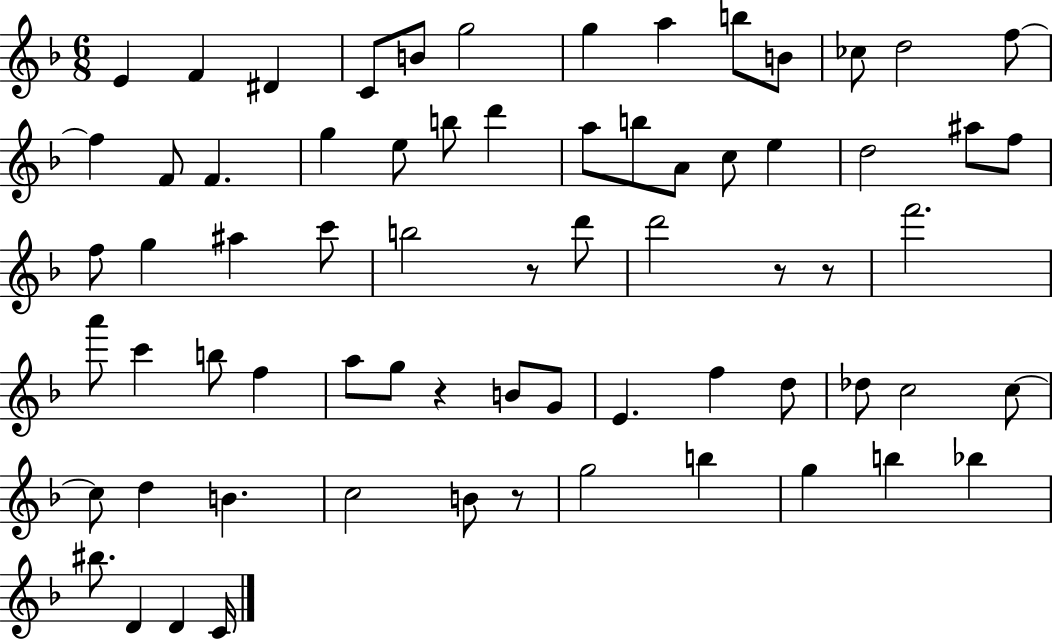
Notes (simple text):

E4/q F4/q D#4/q C4/e B4/e G5/h G5/q A5/q B5/e B4/e Cb5/e D5/h F5/e F5/q F4/e F4/q. G5/q E5/e B5/e D6/q A5/e B5/e A4/e C5/e E5/q D5/h A#5/e F5/e F5/e G5/q A#5/q C6/e B5/h R/e D6/e D6/h R/e R/e F6/h. A6/e C6/q B5/e F5/q A5/e G5/e R/q B4/e G4/e E4/q. F5/q D5/e Db5/e C5/h C5/e C5/e D5/q B4/q. C5/h B4/e R/e G5/h B5/q G5/q B5/q Bb5/q B#5/e. D4/q D4/q C4/s